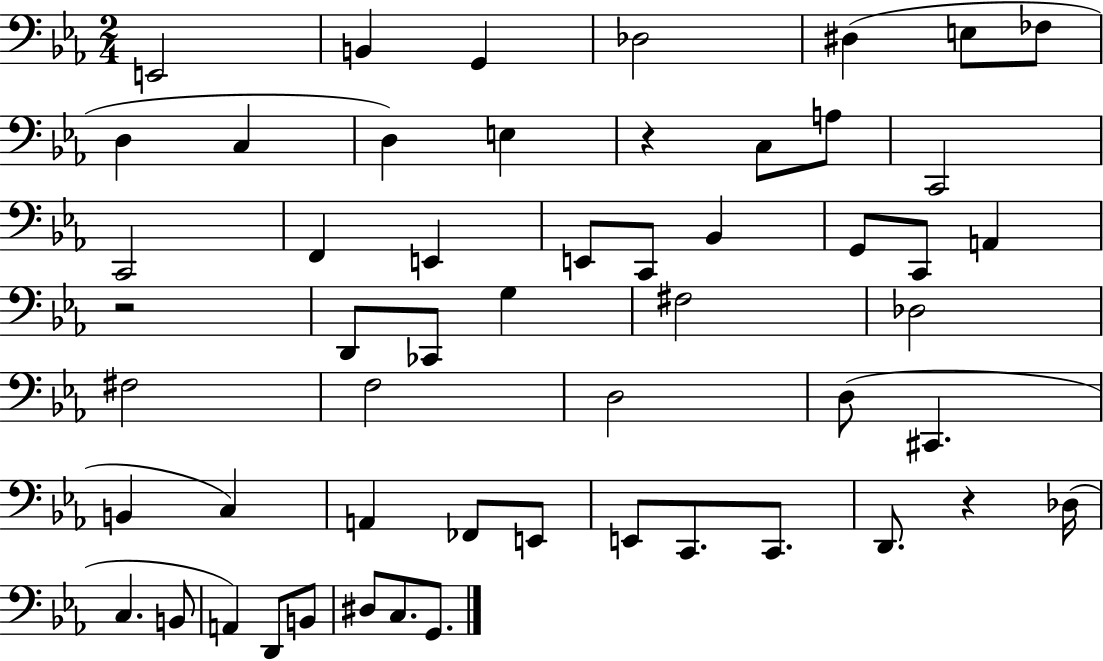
{
  \clef bass
  \numericTimeSignature
  \time 2/4
  \key ees \major
  e,2 | b,4 g,4 | des2 | dis4( e8 fes8 | \break d4 c4 | d4) e4 | r4 c8 a8 | c,2 | \break c,2 | f,4 e,4 | e,8 c,8 bes,4 | g,8 c,8 a,4 | \break r2 | d,8 ces,8 g4 | fis2 | des2 | \break fis2 | f2 | d2 | d8( cis,4. | \break b,4 c4) | a,4 fes,8 e,8 | e,8 c,8. c,8. | d,8. r4 des16( | \break c4. b,8 | a,4) d,8 b,8 | dis8 c8. g,8. | \bar "|."
}